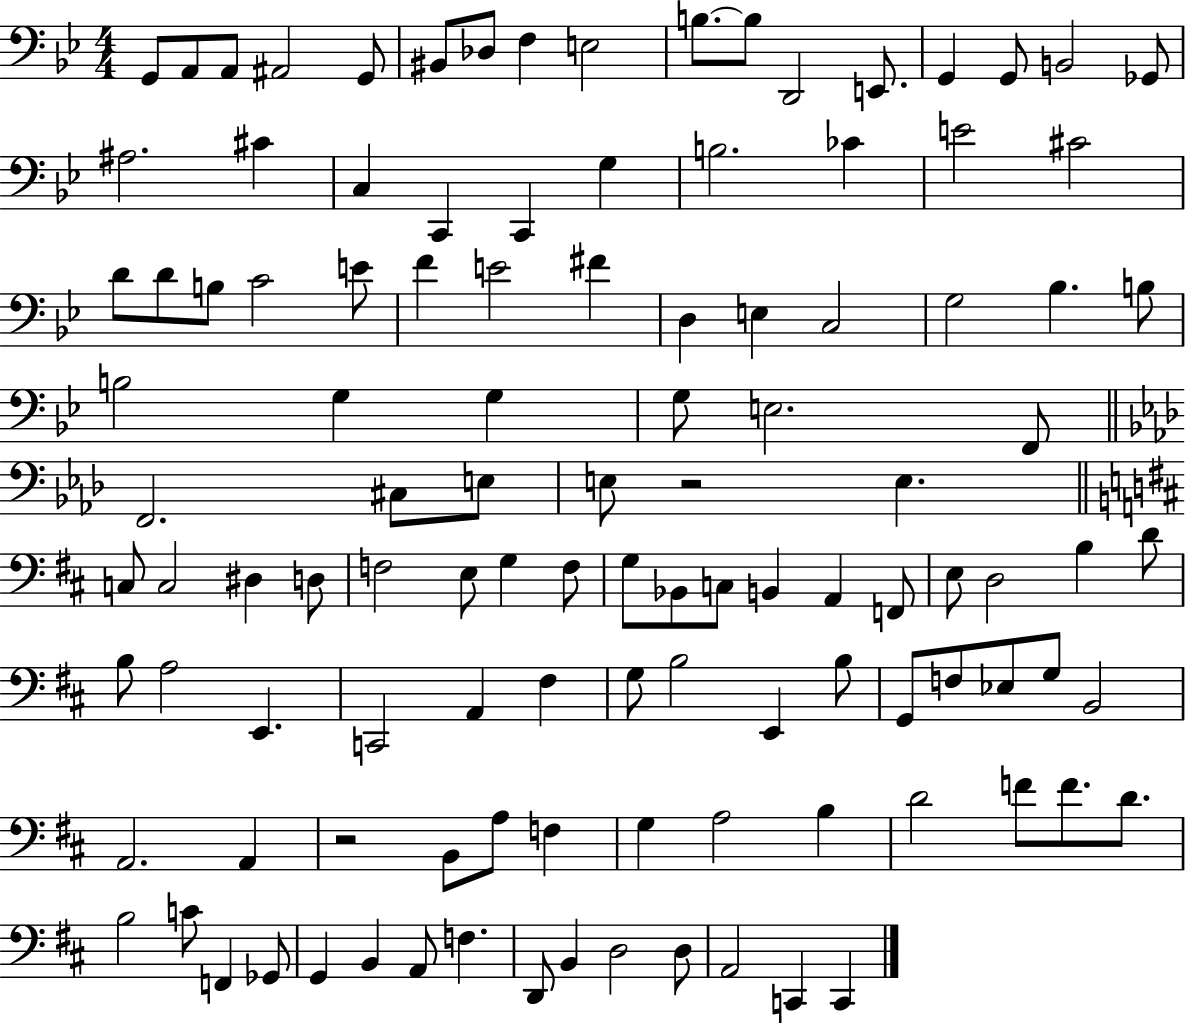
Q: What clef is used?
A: bass